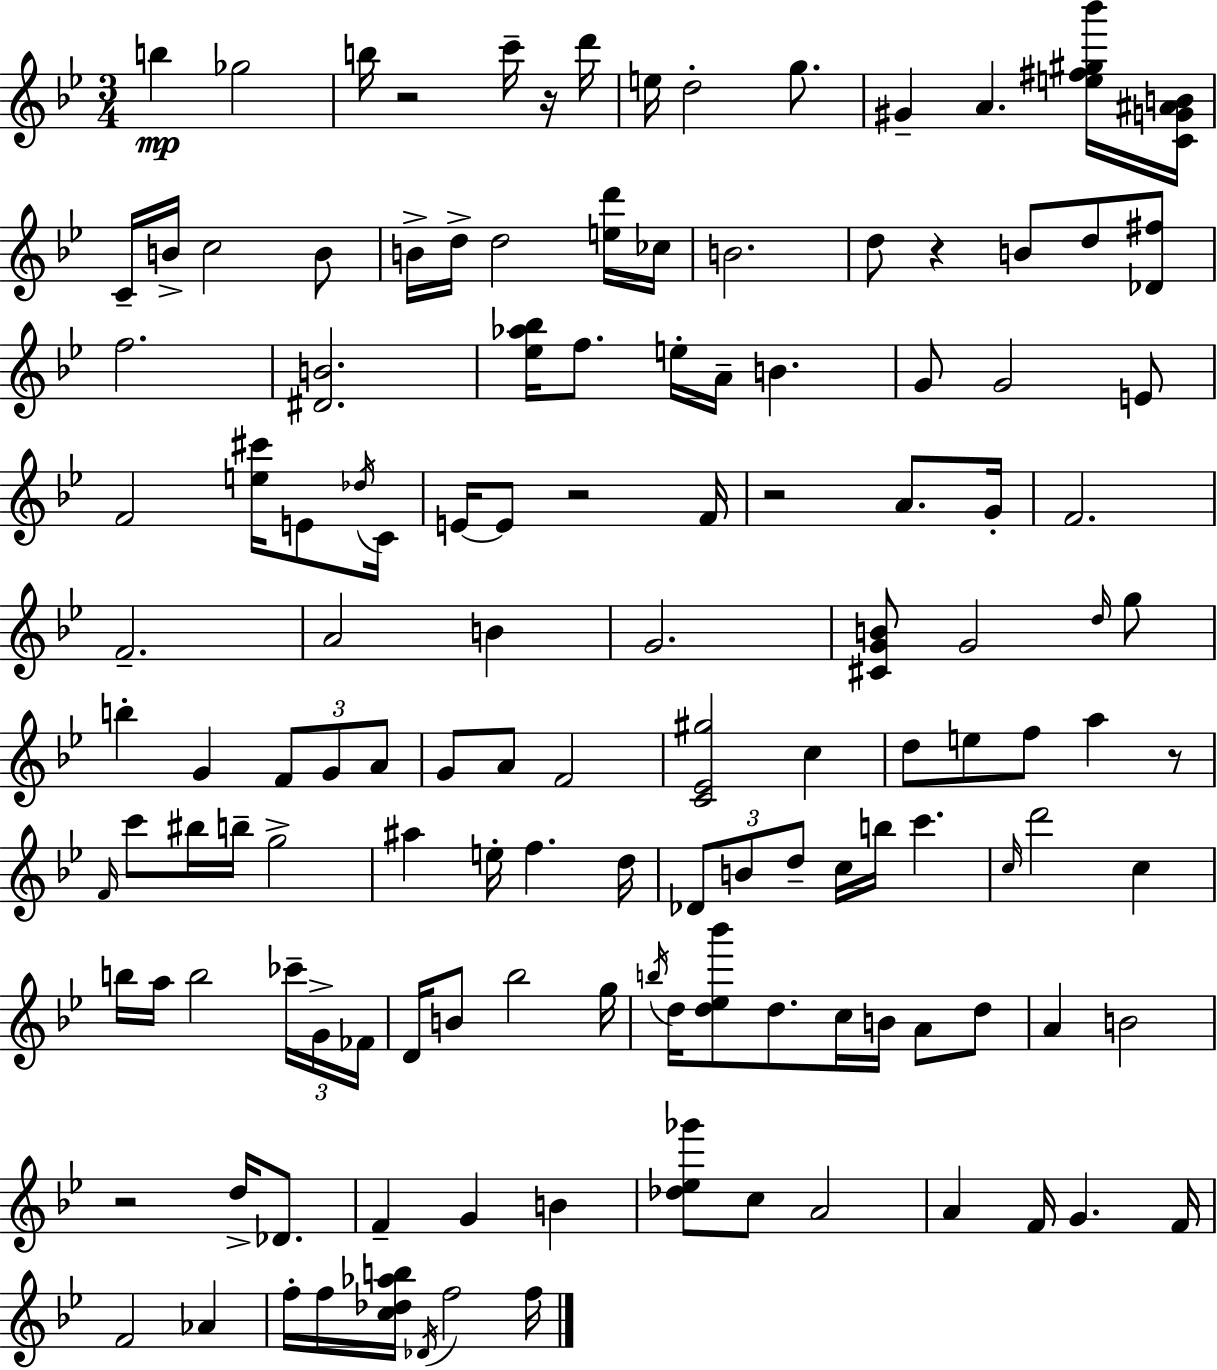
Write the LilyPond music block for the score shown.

{
  \clef treble
  \numericTimeSignature
  \time 3/4
  \key g \minor
  b''4\mp ges''2 | b''16 r2 c'''16-- r16 d'''16 | e''16 d''2-. g''8. | gis'4-- a'4. <e'' fis'' gis'' bes'''>16 <c' g' ais' b'>16 | \break c'16-- b'16-> c''2 b'8 | b'16-> d''16-> d''2 <e'' d'''>16 ces''16 | b'2. | d''8 r4 b'8 d''8 <des' fis''>8 | \break f''2. | <dis' b'>2. | <ees'' aes'' bes''>16 f''8. e''16-. a'16-- b'4. | g'8 g'2 e'8 | \break f'2 <e'' cis'''>16 e'8 \acciaccatura { des''16 } c'16 | e'16~ e'8 r2 f'16 | r2 a'8. g'16-. | f'2. | \break f'2.-- | a'2 b'4 | g'2. | <cis' g' b'>8 g'2 \grace { d''16 } g''8 | \break b''4-. g'4 \tuplet 3/2 { f'8 g'8 a'8 } | g'8 a'8 f'2 | <c' ees' gis''>2 c''4 | d''8 e''8 f''8 a''4 r8 | \break \grace { f'16 } c'''8 bis''16 b''16-- g''2-> | ais''4 e''16-. f''4. d''16 | \tuplet 3/2 { des'8 b'8 d''8-- } c''16 b''16 c'''4. | \grace { c''16 } d'''2 c''4 | \break b''16 a''16 b''2 \tuplet 3/2 { ces'''16-- g'16-> fes'16 } | d'16 b'8 bes''2 g''16 | \acciaccatura { b''16 } d''16 <d'' ees'' bes'''>8 d''8. c''16 b'16 a'8 d''8 | a'4 b'2 | \break r2 d''16-> des'8. | f'4-- g'4 b'4 | <des'' ees'' ges'''>8 c''8 a'2 | a'4 f'16 g'4. f'16 | \break f'2 aes'4 | f''16-. f''16 <c'' des'' aes'' b''>16 \acciaccatura { des'16 } f''2 f''16 | \bar "|."
}